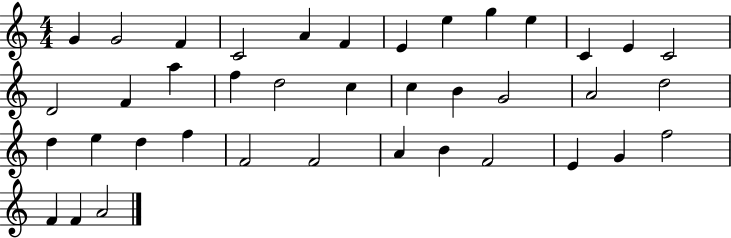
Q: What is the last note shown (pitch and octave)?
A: A4